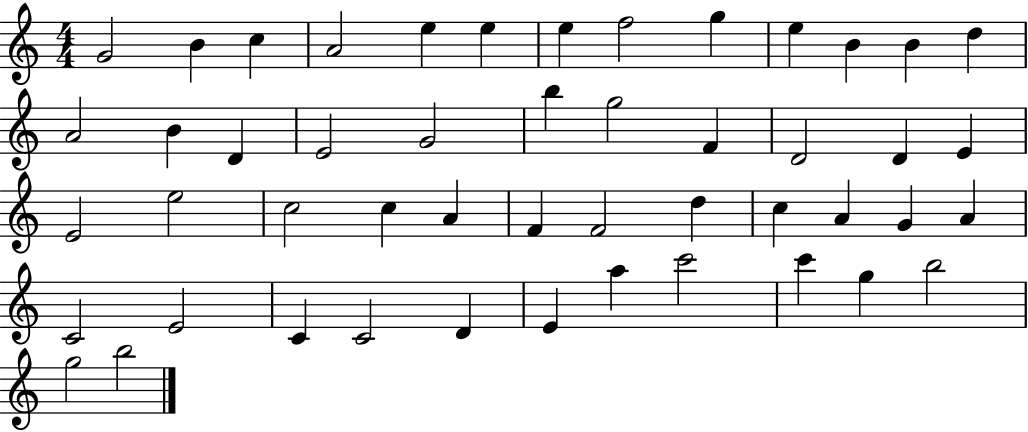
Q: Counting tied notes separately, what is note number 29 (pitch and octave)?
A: A4